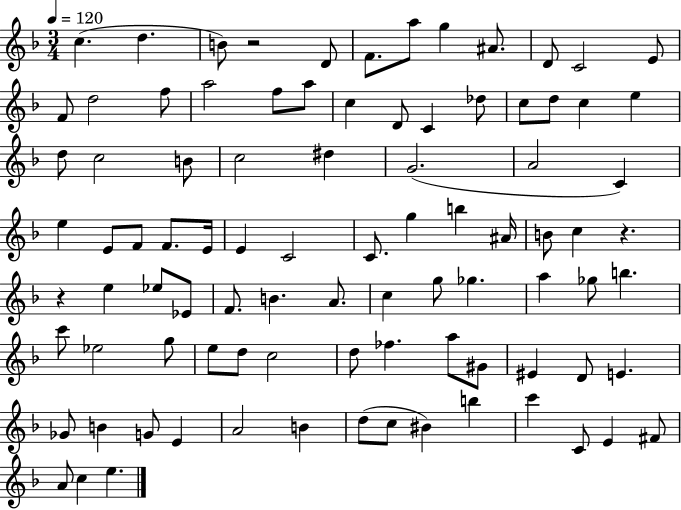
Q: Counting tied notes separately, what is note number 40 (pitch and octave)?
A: C4